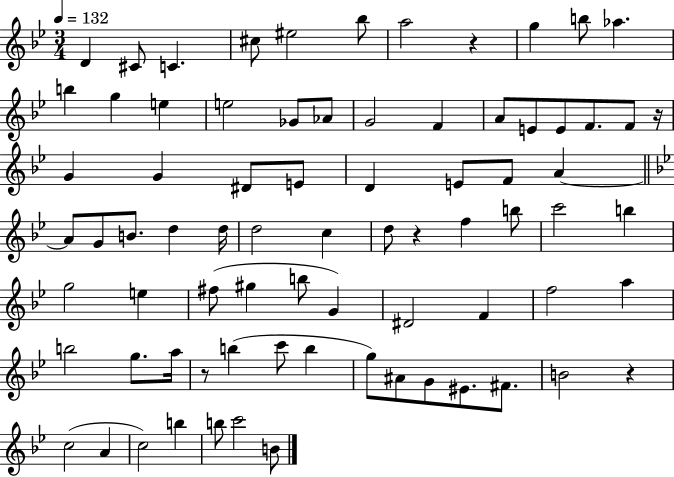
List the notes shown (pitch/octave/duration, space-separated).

D4/q C#4/e C4/q. C#5/e E#5/h Bb5/e A5/h R/q G5/q B5/e Ab5/q. B5/q G5/q E5/q E5/h Gb4/e Ab4/e G4/h F4/q A4/e E4/e E4/e F4/e. F4/e R/s G4/q G4/q D#4/e E4/e D4/q E4/e F4/e A4/q A4/e G4/e B4/e. D5/q D5/s D5/h C5/q D5/e R/q F5/q B5/e C6/h B5/q G5/h E5/q F#5/e G#5/q B5/e G4/q D#4/h F4/q F5/h A5/q B5/h G5/e. A5/s R/e B5/q C6/e B5/q G5/e A#4/e G4/e E#4/e. F#4/e. B4/h R/q C5/h A4/q C5/h B5/q B5/e C6/h B4/e